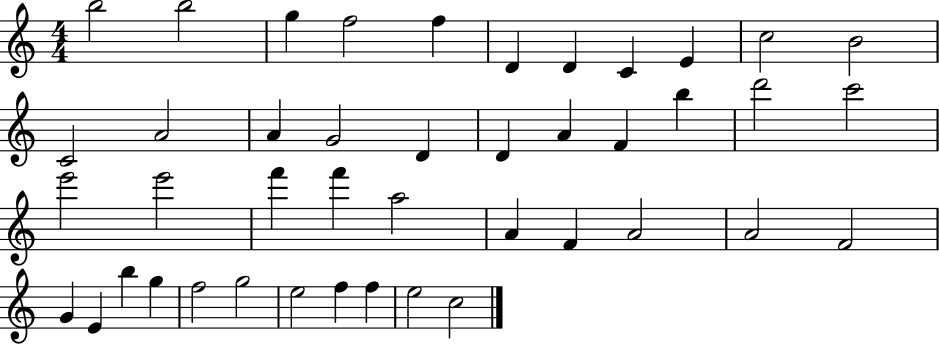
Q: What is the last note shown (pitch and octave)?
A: C5